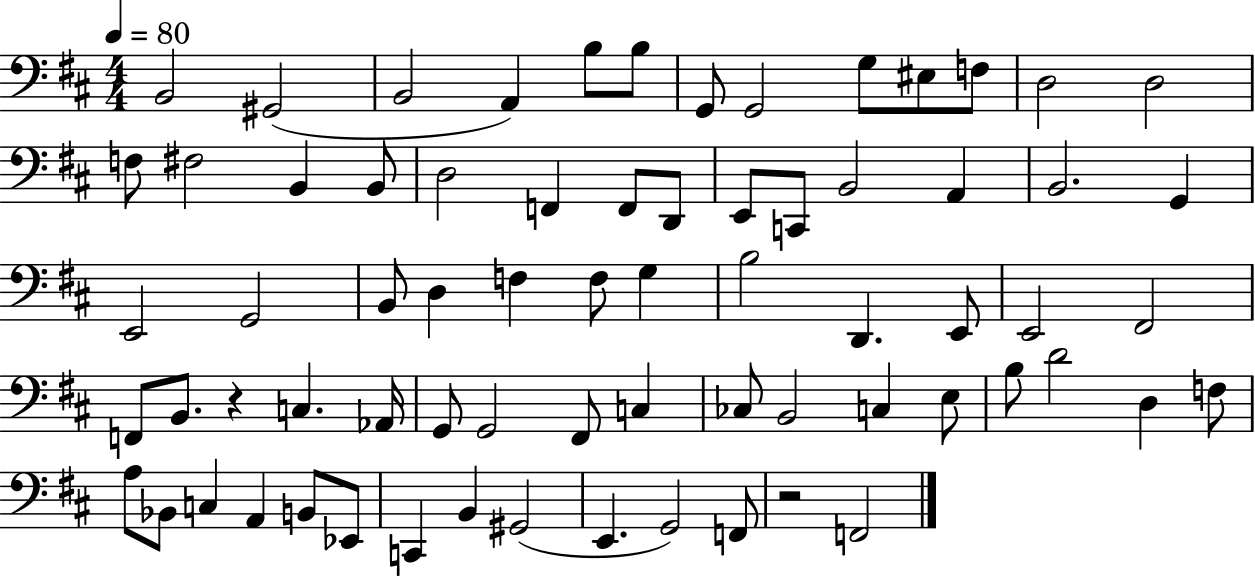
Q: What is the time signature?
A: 4/4